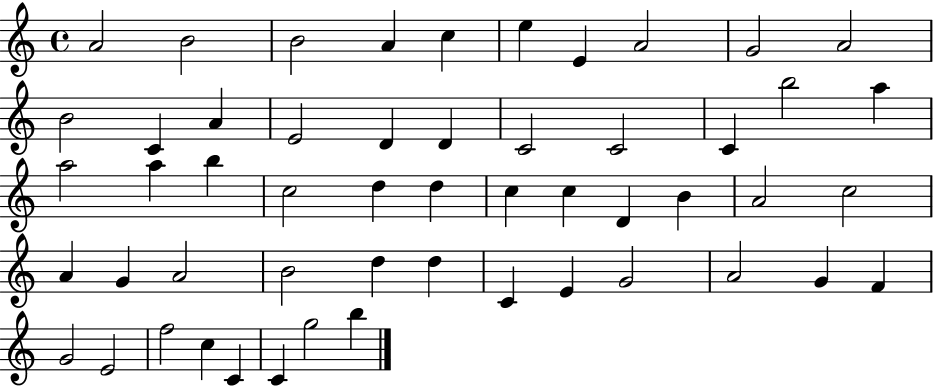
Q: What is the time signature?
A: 4/4